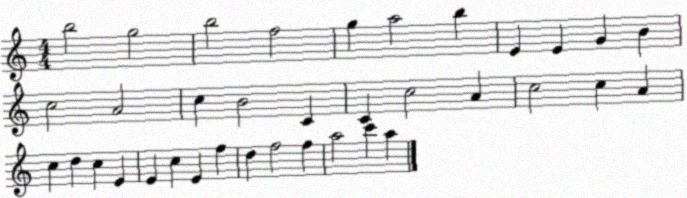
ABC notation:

X:1
T:
M:4/4
L:1/8
K:C
b4 g4 | b4 f4 | g2 a4 b2 | E2 E2 G2 B2 |
c4 A4 | c2 B4 C2 | C2 c4 A2 | c4 c2 A2 |
c2 d2 c2 E2 | E2 c2 E2 f2 | d2 f4 f2 | a4 c'2 a2 |]